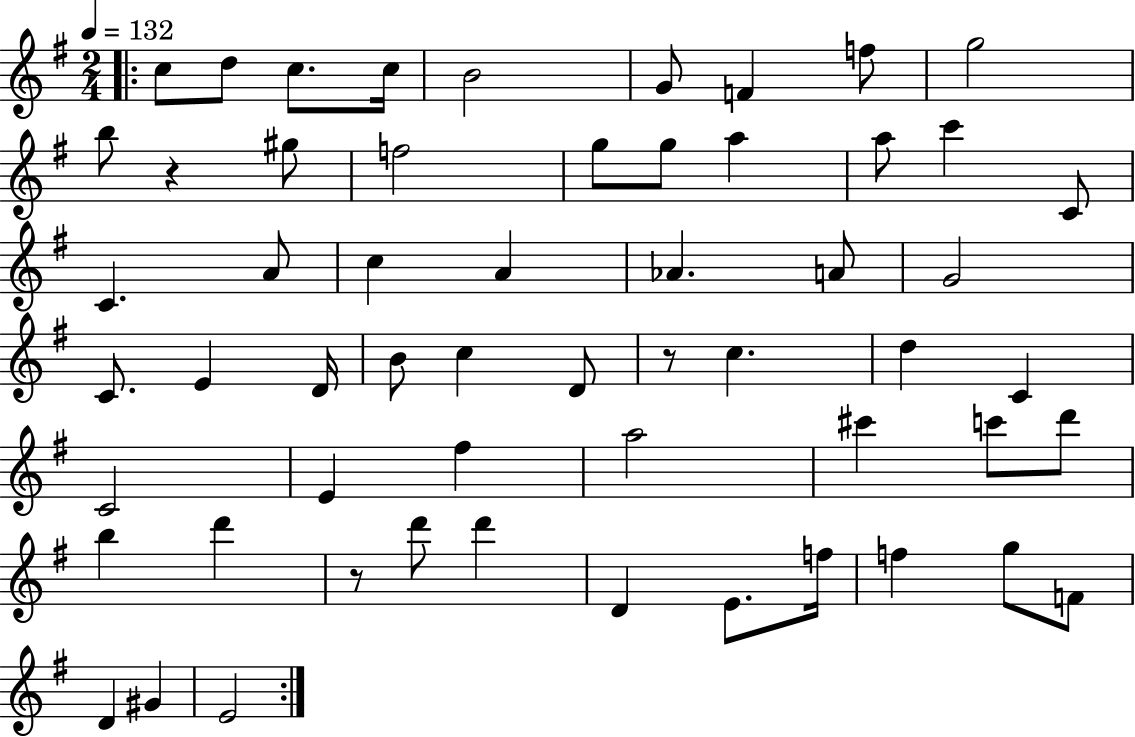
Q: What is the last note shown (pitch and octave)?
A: E4